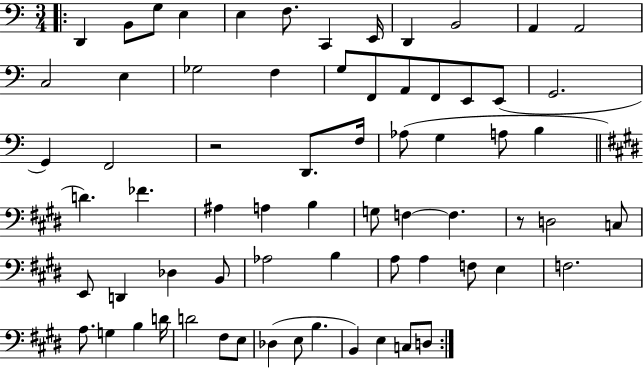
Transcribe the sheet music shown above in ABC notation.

X:1
T:
M:3/4
L:1/8
K:C clef=bass
|: D,,2 B,, G, E,2 | E,2 F,3/2 C,,2 E,,/2 | D,,2 B,,4 | A,,2 A,,4 |
C,4 E,2 | _G,4 F,2 | G, F,, A,, F,, E,, (E,, | G,,6 |
G,,2) F,,4 | z4 D,,3/2 F,/2 | (_A, G,2 =A, B,2 ||
K:E clef=bass
=D3) _F3 | ^A,2 =A,2 B,2 | =G, =F,2- =F,3 | z =D,4 =C, |
E,, =D,,2 _D,2 B,, | _A,4 B,2 | A, A,2 =F, E,2 | =F,6 |
A,3/2 =G,2 B,2 =D/2 | =D4 F, E, | (_D,2 E, B,3 | B,,2) E,2 =C, =D, :|